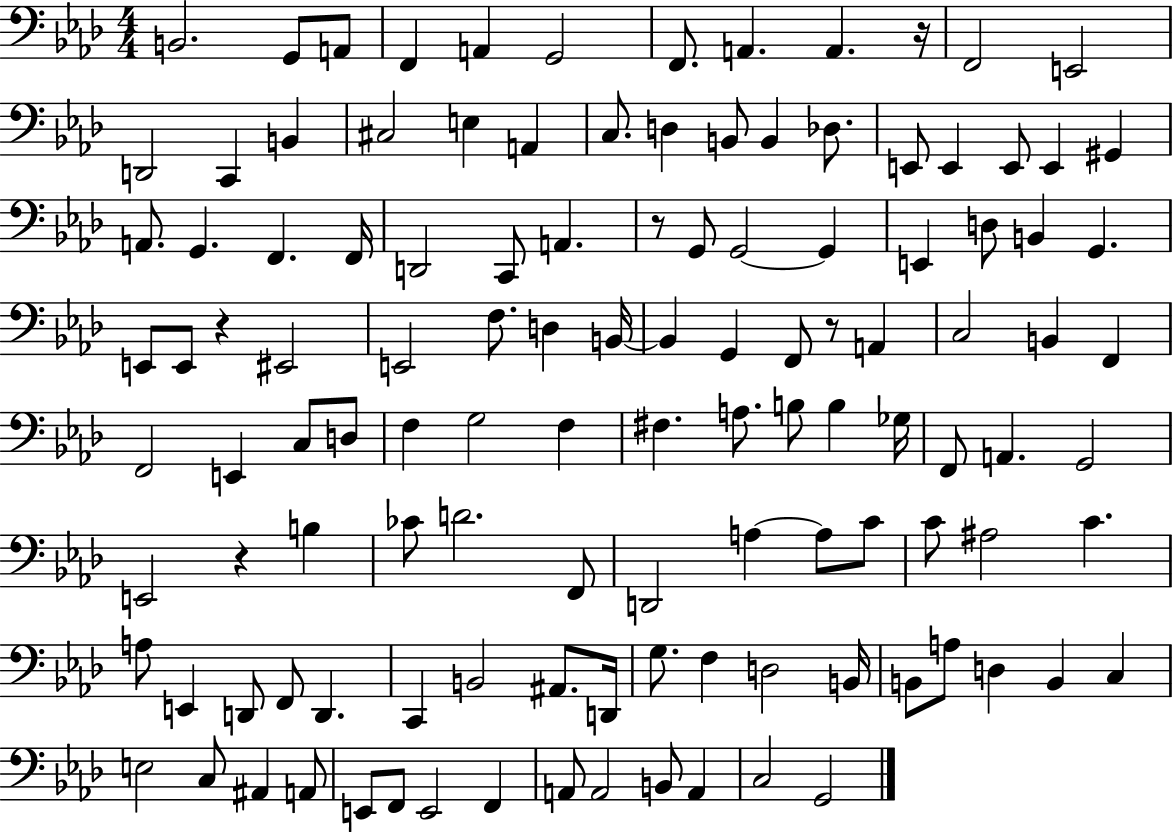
X:1
T:
M:4/4
L:1/8
K:Ab clef=bass
=B,,6 G,, =A,, | F,,2 =A,,2 G,,4 | F,,3/2 =A,,3 =A,,3 z/2 | F,,4 =E,,4 |
=D,,4 C,,2 =B,,2 | ^C,4 =E,2 =A,,2 | C,3/2 =D,2 =B,, =B,,2 _D,3/2 | =E,, =E,,2 =E,, =E,,2 ^G,,2 |
=A,,3/2 G,,3 F,,3 F,,/2 | =D,,4 C,, =A,,3 | z G,, G,,4- G,,2 | =E,,2 =D, =B,,2 G,,3 |
=E,, =E,, z2 ^E,,4 | =E,,4 F,3/2 =D,2 =B,,/2- | =B,,2 G,,2 F,, z =A,,2 | C,4 =B,,2 F,,2 |
F,,4 =E,,2 C, =D, | F,2 G,4 F,2 | ^F,3 =A,3/2 =B, =B,2 _G,/2 | F,, =A,,3 G,,4 |
=E,,4 z2 =B,2 | _C =D6 F,, | =D,,4 =A,2- =A, C | C ^A,4 C3 |
=A, =E,,2 =D,, F,, =D,,3 | C,,2 =B,,4 ^A,,3/2 =D,,/2 | G,3/2 F,2 =D,4 =B,,/2 | =B,, =A, =D,2 =B,,2 C,2 |
=E,4 C, ^A,,2 =A,, | =E,, F,, =E,,4 F,,2 | =A,, =A,,4 =B,, =A,,2 | C,4 G,,4 |]